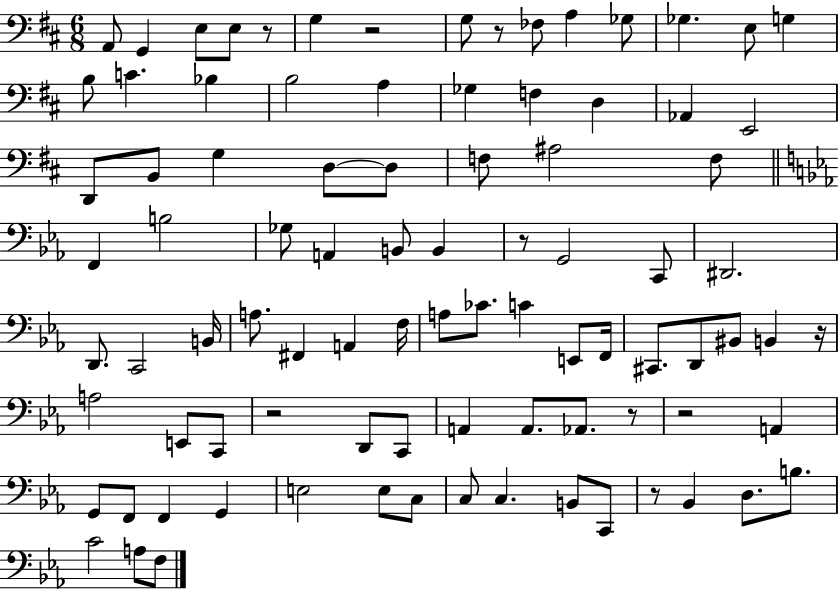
A2/e G2/q E3/e E3/e R/e G3/q R/h G3/e R/e Fb3/e A3/q Gb3/e Gb3/q. E3/e G3/q B3/e C4/q. Bb3/q B3/h A3/q Gb3/q F3/q D3/q Ab2/q E2/h D2/e B2/e G3/q D3/e D3/e F3/e A#3/h F3/e F2/q B3/h Gb3/e A2/q B2/e B2/q R/e G2/h C2/e D#2/h. D2/e. C2/h B2/s A3/e. F#2/q A2/q F3/s A3/e Cb4/e. C4/q E2/e F2/s C#2/e. D2/e B#2/e B2/q R/s A3/h E2/e C2/e R/h D2/e C2/e A2/q A2/e. Ab2/e. R/e R/h A2/q G2/e F2/e F2/q G2/q E3/h E3/e C3/e C3/e C3/q. B2/e C2/e R/e Bb2/q D3/e. B3/e. C4/h A3/e F3/e